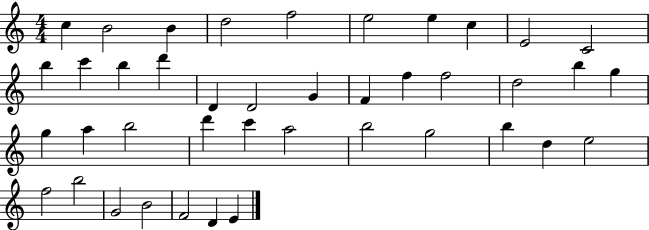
X:1
T:
M:4/4
L:1/8
K:C
c2 B4 B2 | d4 f4 | e4 e2 c2 | E4 C4 |
b2 c'2 b2 d'2 | D2 D4 G2 | F2 f2 f4 | d4 b2 g2 |
g2 a2 b4 | d'2 c'2 a4 | b4 g4 | b2 d2 e4 |
f4 b4 | G4 B4 | F4 D2 E2 |]